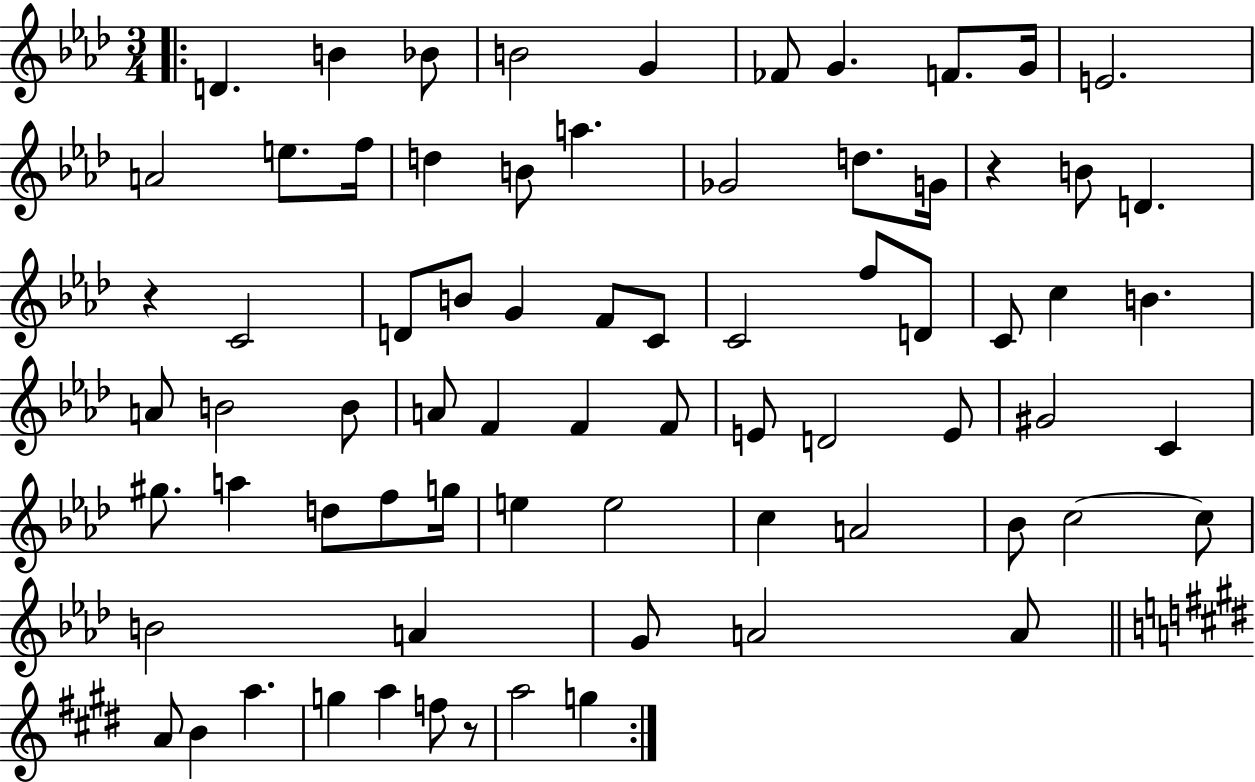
{
  \clef treble
  \numericTimeSignature
  \time 3/4
  \key aes \major
  \repeat volta 2 { \bar ".|:" d'4. b'4 bes'8 | b'2 g'4 | fes'8 g'4. f'8. g'16 | e'2. | \break a'2 e''8. f''16 | d''4 b'8 a''4. | ges'2 d''8. g'16 | r4 b'8 d'4. | \break r4 c'2 | d'8 b'8 g'4 f'8 c'8 | c'2 f''8 d'8 | c'8 c''4 b'4. | \break a'8 b'2 b'8 | a'8 f'4 f'4 f'8 | e'8 d'2 e'8 | gis'2 c'4 | \break gis''8. a''4 d''8 f''8 g''16 | e''4 e''2 | c''4 a'2 | bes'8 c''2~ c''8 | \break b'2 a'4 | g'8 a'2 a'8 | \bar "||" \break \key e \major a'8 b'4 a''4. | g''4 a''4 f''8 r8 | a''2 g''4 | }
}